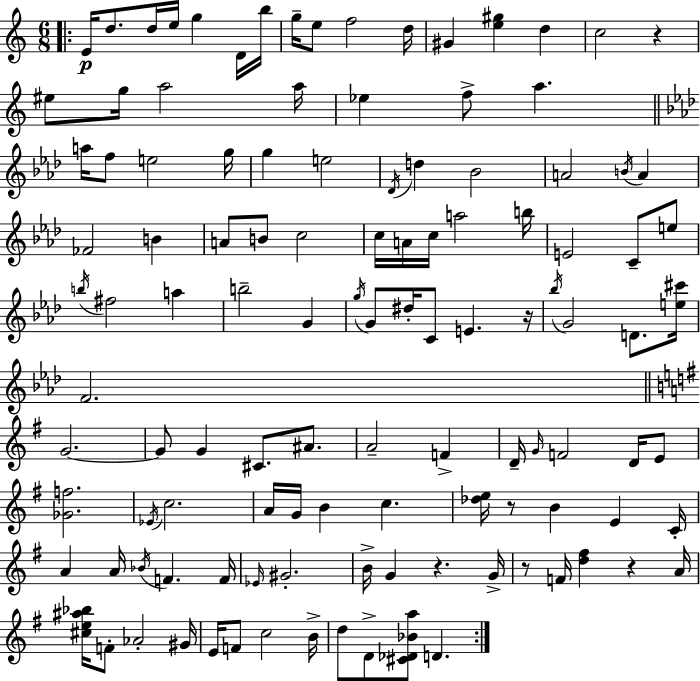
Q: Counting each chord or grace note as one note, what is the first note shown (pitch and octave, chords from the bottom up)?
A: E4